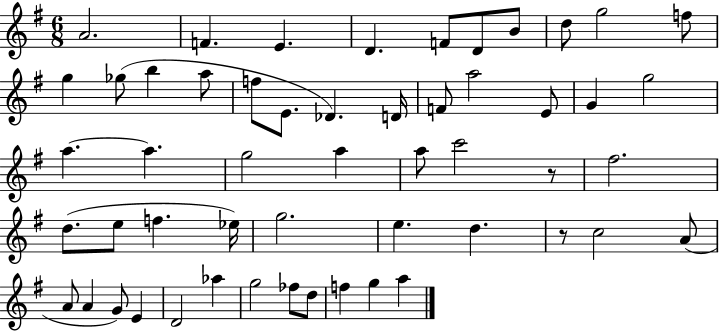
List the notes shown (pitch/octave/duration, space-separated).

A4/h. F4/q. E4/q. D4/q. F4/e D4/e B4/e D5/e G5/h F5/e G5/q Gb5/e B5/q A5/e F5/e E4/e. Db4/q. D4/s F4/e A5/h E4/e G4/q G5/h A5/q. A5/q. G5/h A5/q A5/e C6/h R/e F#5/h. D5/e. E5/e F5/q. Eb5/s G5/h. E5/q. D5/q. R/e C5/h A4/e A4/e A4/q G4/e E4/q D4/h Ab5/q G5/h Fb5/e D5/e F5/q G5/q A5/q